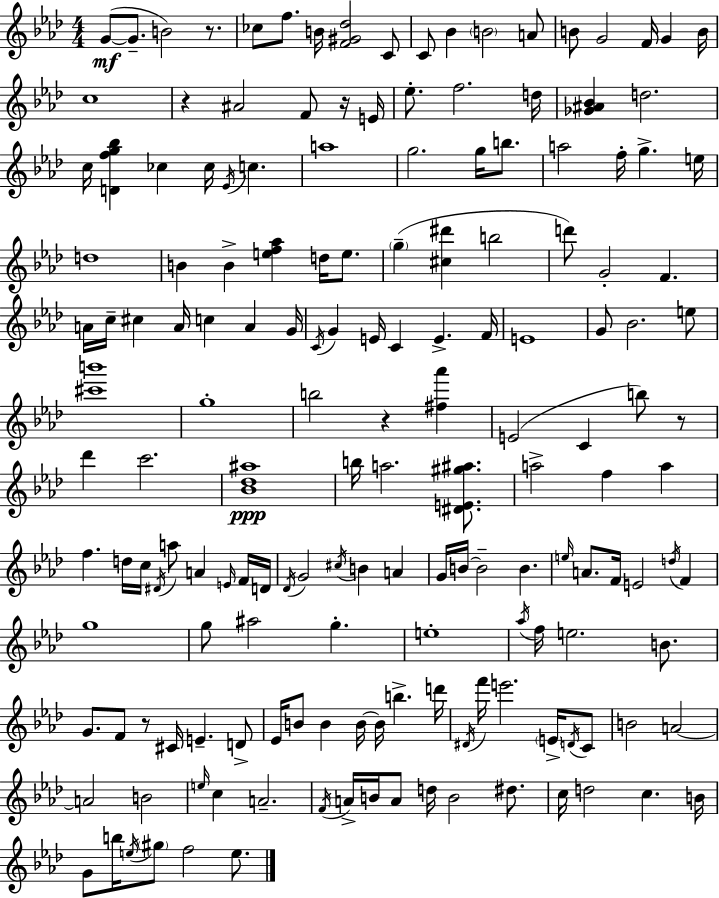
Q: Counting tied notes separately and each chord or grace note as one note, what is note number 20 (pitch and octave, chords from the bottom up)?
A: F4